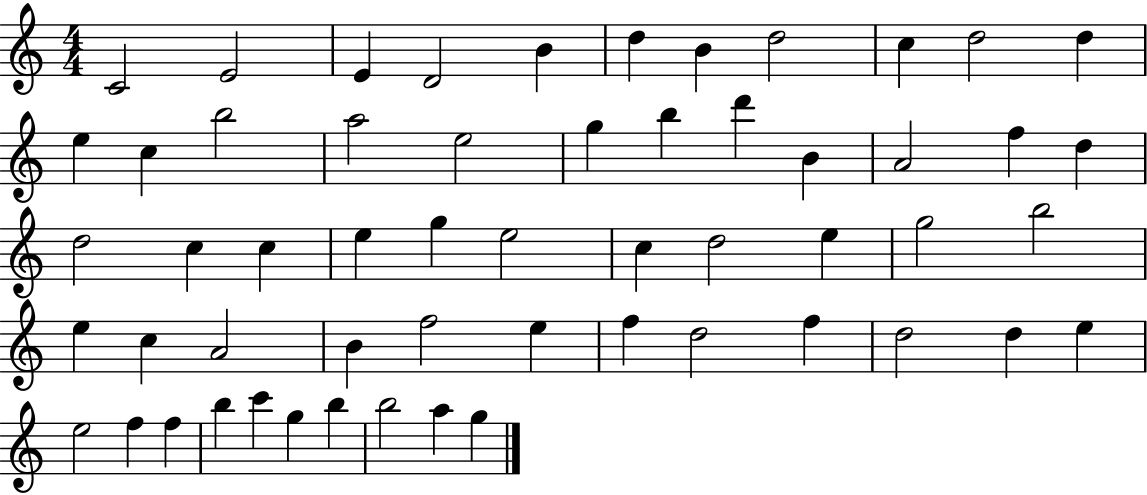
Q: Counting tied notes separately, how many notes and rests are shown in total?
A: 56